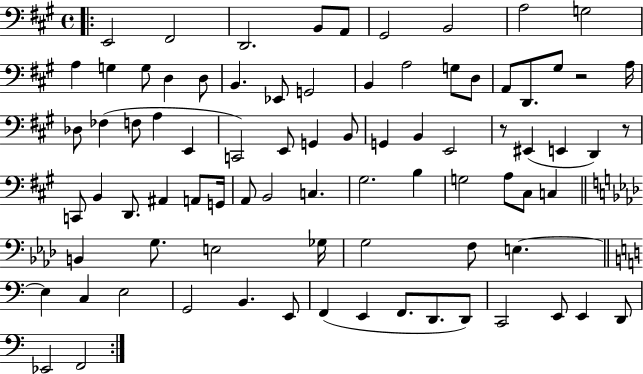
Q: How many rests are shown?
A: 3